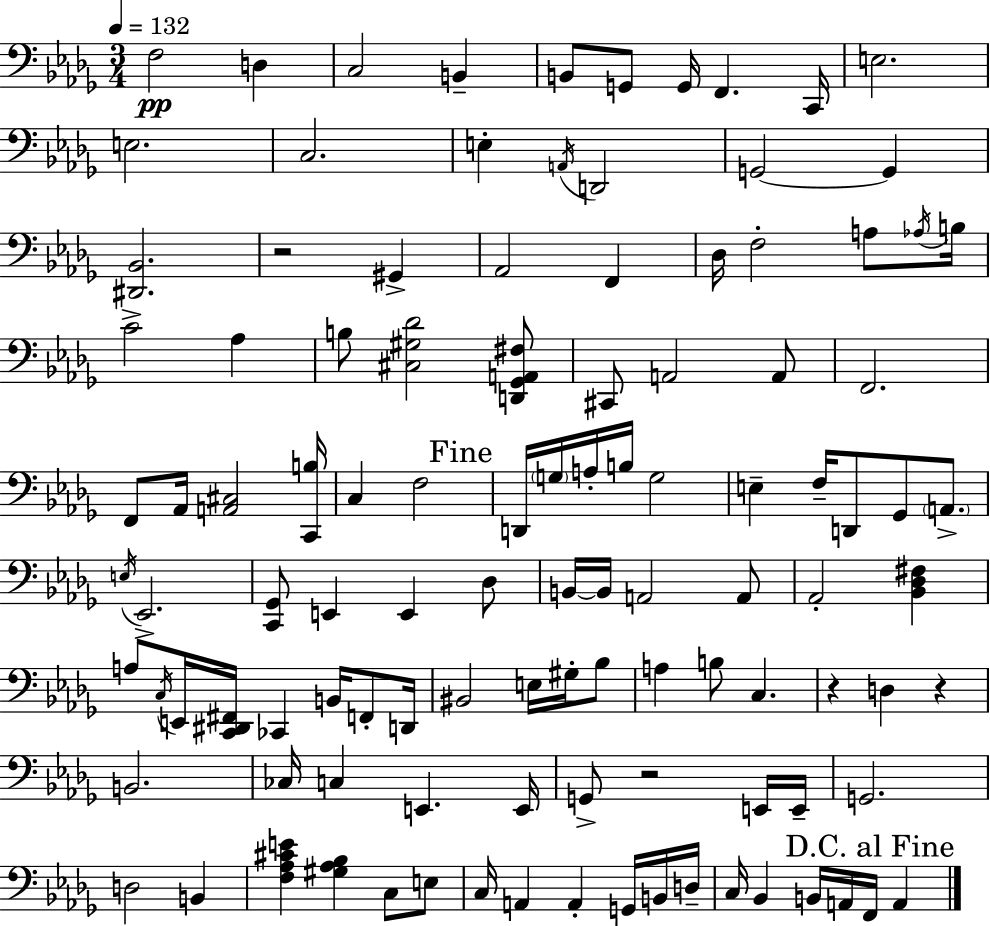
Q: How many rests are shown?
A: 4